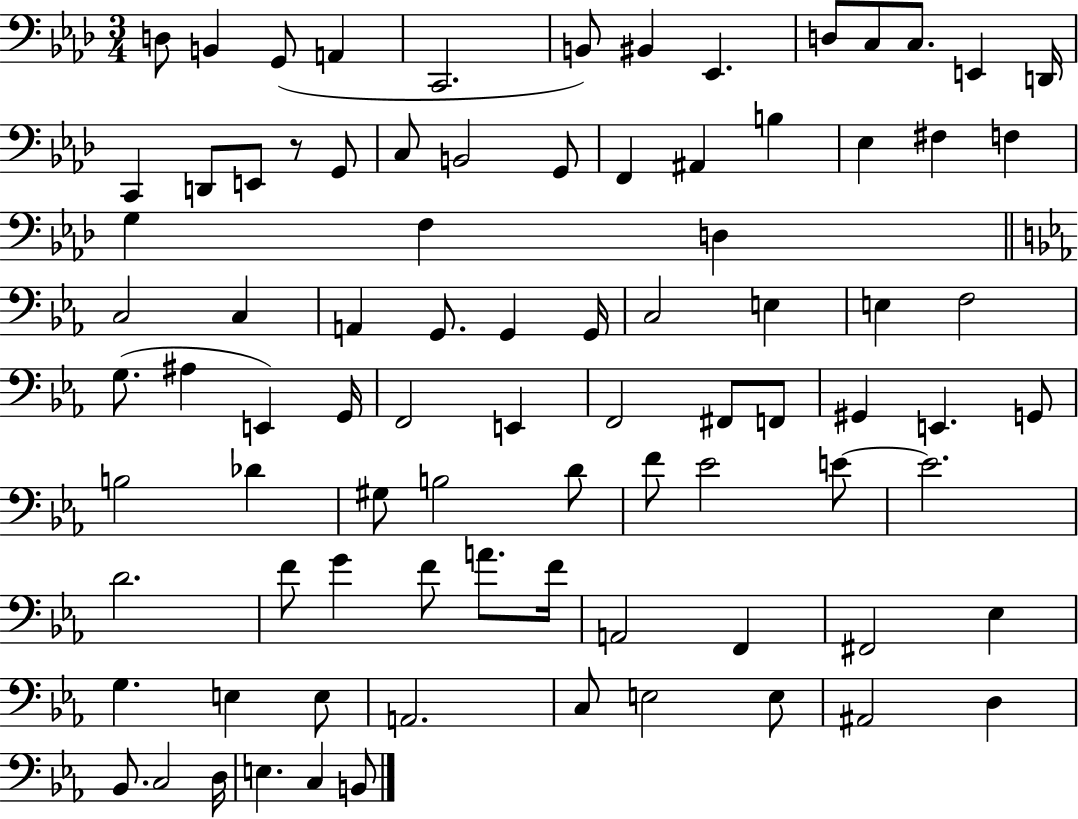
D3/e B2/q G2/e A2/q C2/h. B2/e B#2/q Eb2/q. D3/e C3/e C3/e. E2/q D2/s C2/q D2/e E2/e R/e G2/e C3/e B2/h G2/e F2/q A#2/q B3/q Eb3/q F#3/q F3/q G3/q F3/q D3/q C3/h C3/q A2/q G2/e. G2/q G2/s C3/h E3/q E3/q F3/h G3/e. A#3/q E2/q G2/s F2/h E2/q F2/h F#2/e F2/e G#2/q E2/q. G2/e B3/h Db4/q G#3/e B3/h D4/e F4/e Eb4/h E4/e E4/h. D4/h. F4/e G4/q F4/e A4/e. F4/s A2/h F2/q F#2/h Eb3/q G3/q. E3/q E3/e A2/h. C3/e E3/h E3/e A#2/h D3/q Bb2/e. C3/h D3/s E3/q. C3/q B2/e